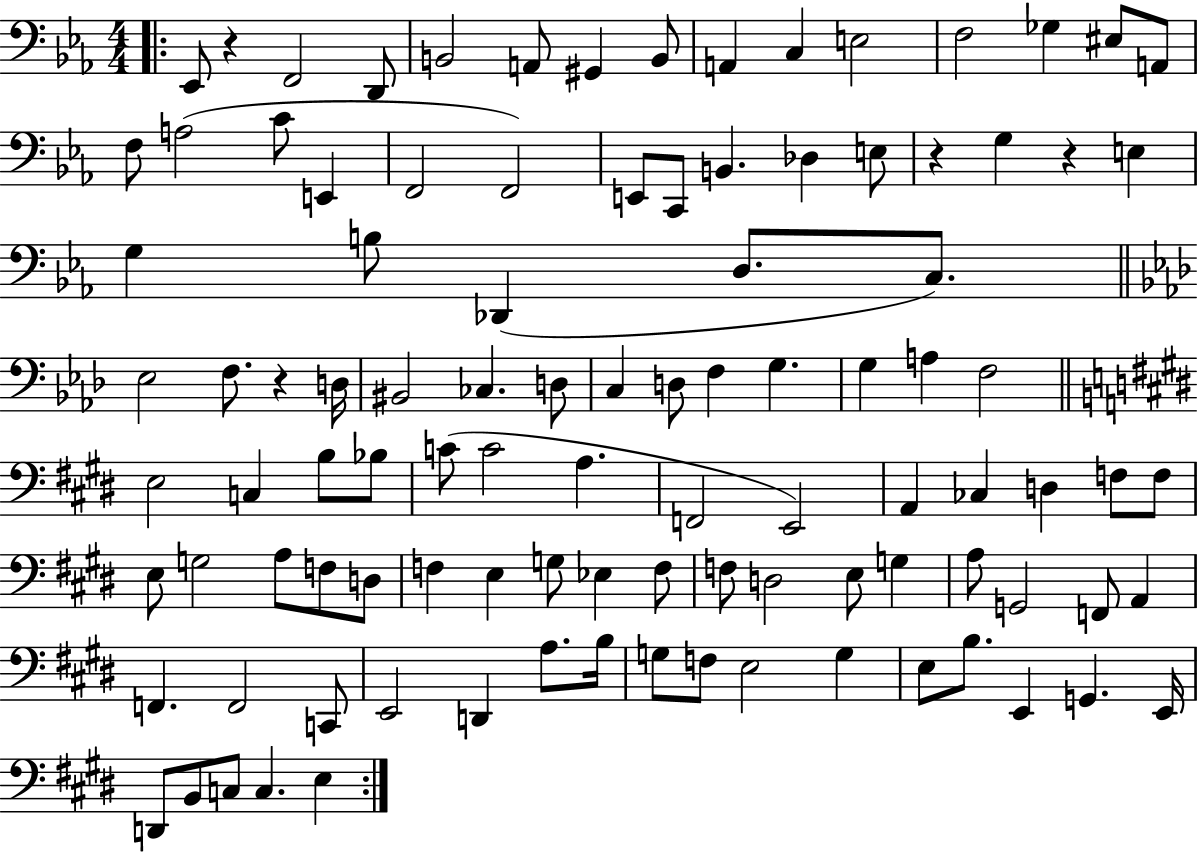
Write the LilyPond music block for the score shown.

{
  \clef bass
  \numericTimeSignature
  \time 4/4
  \key ees \major
  \repeat volta 2 { \bar ".|:" ees,8 r4 f,2 d,8 | b,2 a,8 gis,4 b,8 | a,4 c4 e2 | f2 ges4 eis8 a,8 | \break f8 a2( c'8 e,4 | f,2 f,2) | e,8 c,8 b,4. des4 e8 | r4 g4 r4 e4 | \break g4 b8 des,4( d8. c8.) | \bar "||" \break \key aes \major ees2 f8. r4 d16 | bis,2 ces4. d8 | c4 d8 f4 g4. | g4 a4 f2 | \break \bar "||" \break \key e \major e2 c4 b8 bes8 | c'8( c'2 a4. | f,2 e,2) | a,4 ces4 d4 f8 f8 | \break e8 g2 a8 f8 d8 | f4 e4 g8 ees4 f8 | f8 d2 e8 g4 | a8 g,2 f,8 a,4 | \break f,4. f,2 c,8 | e,2 d,4 a8. b16 | g8 f8 e2 g4 | e8 b8. e,4 g,4. e,16 | \break d,8 b,8 c8 c4. e4 | }
}